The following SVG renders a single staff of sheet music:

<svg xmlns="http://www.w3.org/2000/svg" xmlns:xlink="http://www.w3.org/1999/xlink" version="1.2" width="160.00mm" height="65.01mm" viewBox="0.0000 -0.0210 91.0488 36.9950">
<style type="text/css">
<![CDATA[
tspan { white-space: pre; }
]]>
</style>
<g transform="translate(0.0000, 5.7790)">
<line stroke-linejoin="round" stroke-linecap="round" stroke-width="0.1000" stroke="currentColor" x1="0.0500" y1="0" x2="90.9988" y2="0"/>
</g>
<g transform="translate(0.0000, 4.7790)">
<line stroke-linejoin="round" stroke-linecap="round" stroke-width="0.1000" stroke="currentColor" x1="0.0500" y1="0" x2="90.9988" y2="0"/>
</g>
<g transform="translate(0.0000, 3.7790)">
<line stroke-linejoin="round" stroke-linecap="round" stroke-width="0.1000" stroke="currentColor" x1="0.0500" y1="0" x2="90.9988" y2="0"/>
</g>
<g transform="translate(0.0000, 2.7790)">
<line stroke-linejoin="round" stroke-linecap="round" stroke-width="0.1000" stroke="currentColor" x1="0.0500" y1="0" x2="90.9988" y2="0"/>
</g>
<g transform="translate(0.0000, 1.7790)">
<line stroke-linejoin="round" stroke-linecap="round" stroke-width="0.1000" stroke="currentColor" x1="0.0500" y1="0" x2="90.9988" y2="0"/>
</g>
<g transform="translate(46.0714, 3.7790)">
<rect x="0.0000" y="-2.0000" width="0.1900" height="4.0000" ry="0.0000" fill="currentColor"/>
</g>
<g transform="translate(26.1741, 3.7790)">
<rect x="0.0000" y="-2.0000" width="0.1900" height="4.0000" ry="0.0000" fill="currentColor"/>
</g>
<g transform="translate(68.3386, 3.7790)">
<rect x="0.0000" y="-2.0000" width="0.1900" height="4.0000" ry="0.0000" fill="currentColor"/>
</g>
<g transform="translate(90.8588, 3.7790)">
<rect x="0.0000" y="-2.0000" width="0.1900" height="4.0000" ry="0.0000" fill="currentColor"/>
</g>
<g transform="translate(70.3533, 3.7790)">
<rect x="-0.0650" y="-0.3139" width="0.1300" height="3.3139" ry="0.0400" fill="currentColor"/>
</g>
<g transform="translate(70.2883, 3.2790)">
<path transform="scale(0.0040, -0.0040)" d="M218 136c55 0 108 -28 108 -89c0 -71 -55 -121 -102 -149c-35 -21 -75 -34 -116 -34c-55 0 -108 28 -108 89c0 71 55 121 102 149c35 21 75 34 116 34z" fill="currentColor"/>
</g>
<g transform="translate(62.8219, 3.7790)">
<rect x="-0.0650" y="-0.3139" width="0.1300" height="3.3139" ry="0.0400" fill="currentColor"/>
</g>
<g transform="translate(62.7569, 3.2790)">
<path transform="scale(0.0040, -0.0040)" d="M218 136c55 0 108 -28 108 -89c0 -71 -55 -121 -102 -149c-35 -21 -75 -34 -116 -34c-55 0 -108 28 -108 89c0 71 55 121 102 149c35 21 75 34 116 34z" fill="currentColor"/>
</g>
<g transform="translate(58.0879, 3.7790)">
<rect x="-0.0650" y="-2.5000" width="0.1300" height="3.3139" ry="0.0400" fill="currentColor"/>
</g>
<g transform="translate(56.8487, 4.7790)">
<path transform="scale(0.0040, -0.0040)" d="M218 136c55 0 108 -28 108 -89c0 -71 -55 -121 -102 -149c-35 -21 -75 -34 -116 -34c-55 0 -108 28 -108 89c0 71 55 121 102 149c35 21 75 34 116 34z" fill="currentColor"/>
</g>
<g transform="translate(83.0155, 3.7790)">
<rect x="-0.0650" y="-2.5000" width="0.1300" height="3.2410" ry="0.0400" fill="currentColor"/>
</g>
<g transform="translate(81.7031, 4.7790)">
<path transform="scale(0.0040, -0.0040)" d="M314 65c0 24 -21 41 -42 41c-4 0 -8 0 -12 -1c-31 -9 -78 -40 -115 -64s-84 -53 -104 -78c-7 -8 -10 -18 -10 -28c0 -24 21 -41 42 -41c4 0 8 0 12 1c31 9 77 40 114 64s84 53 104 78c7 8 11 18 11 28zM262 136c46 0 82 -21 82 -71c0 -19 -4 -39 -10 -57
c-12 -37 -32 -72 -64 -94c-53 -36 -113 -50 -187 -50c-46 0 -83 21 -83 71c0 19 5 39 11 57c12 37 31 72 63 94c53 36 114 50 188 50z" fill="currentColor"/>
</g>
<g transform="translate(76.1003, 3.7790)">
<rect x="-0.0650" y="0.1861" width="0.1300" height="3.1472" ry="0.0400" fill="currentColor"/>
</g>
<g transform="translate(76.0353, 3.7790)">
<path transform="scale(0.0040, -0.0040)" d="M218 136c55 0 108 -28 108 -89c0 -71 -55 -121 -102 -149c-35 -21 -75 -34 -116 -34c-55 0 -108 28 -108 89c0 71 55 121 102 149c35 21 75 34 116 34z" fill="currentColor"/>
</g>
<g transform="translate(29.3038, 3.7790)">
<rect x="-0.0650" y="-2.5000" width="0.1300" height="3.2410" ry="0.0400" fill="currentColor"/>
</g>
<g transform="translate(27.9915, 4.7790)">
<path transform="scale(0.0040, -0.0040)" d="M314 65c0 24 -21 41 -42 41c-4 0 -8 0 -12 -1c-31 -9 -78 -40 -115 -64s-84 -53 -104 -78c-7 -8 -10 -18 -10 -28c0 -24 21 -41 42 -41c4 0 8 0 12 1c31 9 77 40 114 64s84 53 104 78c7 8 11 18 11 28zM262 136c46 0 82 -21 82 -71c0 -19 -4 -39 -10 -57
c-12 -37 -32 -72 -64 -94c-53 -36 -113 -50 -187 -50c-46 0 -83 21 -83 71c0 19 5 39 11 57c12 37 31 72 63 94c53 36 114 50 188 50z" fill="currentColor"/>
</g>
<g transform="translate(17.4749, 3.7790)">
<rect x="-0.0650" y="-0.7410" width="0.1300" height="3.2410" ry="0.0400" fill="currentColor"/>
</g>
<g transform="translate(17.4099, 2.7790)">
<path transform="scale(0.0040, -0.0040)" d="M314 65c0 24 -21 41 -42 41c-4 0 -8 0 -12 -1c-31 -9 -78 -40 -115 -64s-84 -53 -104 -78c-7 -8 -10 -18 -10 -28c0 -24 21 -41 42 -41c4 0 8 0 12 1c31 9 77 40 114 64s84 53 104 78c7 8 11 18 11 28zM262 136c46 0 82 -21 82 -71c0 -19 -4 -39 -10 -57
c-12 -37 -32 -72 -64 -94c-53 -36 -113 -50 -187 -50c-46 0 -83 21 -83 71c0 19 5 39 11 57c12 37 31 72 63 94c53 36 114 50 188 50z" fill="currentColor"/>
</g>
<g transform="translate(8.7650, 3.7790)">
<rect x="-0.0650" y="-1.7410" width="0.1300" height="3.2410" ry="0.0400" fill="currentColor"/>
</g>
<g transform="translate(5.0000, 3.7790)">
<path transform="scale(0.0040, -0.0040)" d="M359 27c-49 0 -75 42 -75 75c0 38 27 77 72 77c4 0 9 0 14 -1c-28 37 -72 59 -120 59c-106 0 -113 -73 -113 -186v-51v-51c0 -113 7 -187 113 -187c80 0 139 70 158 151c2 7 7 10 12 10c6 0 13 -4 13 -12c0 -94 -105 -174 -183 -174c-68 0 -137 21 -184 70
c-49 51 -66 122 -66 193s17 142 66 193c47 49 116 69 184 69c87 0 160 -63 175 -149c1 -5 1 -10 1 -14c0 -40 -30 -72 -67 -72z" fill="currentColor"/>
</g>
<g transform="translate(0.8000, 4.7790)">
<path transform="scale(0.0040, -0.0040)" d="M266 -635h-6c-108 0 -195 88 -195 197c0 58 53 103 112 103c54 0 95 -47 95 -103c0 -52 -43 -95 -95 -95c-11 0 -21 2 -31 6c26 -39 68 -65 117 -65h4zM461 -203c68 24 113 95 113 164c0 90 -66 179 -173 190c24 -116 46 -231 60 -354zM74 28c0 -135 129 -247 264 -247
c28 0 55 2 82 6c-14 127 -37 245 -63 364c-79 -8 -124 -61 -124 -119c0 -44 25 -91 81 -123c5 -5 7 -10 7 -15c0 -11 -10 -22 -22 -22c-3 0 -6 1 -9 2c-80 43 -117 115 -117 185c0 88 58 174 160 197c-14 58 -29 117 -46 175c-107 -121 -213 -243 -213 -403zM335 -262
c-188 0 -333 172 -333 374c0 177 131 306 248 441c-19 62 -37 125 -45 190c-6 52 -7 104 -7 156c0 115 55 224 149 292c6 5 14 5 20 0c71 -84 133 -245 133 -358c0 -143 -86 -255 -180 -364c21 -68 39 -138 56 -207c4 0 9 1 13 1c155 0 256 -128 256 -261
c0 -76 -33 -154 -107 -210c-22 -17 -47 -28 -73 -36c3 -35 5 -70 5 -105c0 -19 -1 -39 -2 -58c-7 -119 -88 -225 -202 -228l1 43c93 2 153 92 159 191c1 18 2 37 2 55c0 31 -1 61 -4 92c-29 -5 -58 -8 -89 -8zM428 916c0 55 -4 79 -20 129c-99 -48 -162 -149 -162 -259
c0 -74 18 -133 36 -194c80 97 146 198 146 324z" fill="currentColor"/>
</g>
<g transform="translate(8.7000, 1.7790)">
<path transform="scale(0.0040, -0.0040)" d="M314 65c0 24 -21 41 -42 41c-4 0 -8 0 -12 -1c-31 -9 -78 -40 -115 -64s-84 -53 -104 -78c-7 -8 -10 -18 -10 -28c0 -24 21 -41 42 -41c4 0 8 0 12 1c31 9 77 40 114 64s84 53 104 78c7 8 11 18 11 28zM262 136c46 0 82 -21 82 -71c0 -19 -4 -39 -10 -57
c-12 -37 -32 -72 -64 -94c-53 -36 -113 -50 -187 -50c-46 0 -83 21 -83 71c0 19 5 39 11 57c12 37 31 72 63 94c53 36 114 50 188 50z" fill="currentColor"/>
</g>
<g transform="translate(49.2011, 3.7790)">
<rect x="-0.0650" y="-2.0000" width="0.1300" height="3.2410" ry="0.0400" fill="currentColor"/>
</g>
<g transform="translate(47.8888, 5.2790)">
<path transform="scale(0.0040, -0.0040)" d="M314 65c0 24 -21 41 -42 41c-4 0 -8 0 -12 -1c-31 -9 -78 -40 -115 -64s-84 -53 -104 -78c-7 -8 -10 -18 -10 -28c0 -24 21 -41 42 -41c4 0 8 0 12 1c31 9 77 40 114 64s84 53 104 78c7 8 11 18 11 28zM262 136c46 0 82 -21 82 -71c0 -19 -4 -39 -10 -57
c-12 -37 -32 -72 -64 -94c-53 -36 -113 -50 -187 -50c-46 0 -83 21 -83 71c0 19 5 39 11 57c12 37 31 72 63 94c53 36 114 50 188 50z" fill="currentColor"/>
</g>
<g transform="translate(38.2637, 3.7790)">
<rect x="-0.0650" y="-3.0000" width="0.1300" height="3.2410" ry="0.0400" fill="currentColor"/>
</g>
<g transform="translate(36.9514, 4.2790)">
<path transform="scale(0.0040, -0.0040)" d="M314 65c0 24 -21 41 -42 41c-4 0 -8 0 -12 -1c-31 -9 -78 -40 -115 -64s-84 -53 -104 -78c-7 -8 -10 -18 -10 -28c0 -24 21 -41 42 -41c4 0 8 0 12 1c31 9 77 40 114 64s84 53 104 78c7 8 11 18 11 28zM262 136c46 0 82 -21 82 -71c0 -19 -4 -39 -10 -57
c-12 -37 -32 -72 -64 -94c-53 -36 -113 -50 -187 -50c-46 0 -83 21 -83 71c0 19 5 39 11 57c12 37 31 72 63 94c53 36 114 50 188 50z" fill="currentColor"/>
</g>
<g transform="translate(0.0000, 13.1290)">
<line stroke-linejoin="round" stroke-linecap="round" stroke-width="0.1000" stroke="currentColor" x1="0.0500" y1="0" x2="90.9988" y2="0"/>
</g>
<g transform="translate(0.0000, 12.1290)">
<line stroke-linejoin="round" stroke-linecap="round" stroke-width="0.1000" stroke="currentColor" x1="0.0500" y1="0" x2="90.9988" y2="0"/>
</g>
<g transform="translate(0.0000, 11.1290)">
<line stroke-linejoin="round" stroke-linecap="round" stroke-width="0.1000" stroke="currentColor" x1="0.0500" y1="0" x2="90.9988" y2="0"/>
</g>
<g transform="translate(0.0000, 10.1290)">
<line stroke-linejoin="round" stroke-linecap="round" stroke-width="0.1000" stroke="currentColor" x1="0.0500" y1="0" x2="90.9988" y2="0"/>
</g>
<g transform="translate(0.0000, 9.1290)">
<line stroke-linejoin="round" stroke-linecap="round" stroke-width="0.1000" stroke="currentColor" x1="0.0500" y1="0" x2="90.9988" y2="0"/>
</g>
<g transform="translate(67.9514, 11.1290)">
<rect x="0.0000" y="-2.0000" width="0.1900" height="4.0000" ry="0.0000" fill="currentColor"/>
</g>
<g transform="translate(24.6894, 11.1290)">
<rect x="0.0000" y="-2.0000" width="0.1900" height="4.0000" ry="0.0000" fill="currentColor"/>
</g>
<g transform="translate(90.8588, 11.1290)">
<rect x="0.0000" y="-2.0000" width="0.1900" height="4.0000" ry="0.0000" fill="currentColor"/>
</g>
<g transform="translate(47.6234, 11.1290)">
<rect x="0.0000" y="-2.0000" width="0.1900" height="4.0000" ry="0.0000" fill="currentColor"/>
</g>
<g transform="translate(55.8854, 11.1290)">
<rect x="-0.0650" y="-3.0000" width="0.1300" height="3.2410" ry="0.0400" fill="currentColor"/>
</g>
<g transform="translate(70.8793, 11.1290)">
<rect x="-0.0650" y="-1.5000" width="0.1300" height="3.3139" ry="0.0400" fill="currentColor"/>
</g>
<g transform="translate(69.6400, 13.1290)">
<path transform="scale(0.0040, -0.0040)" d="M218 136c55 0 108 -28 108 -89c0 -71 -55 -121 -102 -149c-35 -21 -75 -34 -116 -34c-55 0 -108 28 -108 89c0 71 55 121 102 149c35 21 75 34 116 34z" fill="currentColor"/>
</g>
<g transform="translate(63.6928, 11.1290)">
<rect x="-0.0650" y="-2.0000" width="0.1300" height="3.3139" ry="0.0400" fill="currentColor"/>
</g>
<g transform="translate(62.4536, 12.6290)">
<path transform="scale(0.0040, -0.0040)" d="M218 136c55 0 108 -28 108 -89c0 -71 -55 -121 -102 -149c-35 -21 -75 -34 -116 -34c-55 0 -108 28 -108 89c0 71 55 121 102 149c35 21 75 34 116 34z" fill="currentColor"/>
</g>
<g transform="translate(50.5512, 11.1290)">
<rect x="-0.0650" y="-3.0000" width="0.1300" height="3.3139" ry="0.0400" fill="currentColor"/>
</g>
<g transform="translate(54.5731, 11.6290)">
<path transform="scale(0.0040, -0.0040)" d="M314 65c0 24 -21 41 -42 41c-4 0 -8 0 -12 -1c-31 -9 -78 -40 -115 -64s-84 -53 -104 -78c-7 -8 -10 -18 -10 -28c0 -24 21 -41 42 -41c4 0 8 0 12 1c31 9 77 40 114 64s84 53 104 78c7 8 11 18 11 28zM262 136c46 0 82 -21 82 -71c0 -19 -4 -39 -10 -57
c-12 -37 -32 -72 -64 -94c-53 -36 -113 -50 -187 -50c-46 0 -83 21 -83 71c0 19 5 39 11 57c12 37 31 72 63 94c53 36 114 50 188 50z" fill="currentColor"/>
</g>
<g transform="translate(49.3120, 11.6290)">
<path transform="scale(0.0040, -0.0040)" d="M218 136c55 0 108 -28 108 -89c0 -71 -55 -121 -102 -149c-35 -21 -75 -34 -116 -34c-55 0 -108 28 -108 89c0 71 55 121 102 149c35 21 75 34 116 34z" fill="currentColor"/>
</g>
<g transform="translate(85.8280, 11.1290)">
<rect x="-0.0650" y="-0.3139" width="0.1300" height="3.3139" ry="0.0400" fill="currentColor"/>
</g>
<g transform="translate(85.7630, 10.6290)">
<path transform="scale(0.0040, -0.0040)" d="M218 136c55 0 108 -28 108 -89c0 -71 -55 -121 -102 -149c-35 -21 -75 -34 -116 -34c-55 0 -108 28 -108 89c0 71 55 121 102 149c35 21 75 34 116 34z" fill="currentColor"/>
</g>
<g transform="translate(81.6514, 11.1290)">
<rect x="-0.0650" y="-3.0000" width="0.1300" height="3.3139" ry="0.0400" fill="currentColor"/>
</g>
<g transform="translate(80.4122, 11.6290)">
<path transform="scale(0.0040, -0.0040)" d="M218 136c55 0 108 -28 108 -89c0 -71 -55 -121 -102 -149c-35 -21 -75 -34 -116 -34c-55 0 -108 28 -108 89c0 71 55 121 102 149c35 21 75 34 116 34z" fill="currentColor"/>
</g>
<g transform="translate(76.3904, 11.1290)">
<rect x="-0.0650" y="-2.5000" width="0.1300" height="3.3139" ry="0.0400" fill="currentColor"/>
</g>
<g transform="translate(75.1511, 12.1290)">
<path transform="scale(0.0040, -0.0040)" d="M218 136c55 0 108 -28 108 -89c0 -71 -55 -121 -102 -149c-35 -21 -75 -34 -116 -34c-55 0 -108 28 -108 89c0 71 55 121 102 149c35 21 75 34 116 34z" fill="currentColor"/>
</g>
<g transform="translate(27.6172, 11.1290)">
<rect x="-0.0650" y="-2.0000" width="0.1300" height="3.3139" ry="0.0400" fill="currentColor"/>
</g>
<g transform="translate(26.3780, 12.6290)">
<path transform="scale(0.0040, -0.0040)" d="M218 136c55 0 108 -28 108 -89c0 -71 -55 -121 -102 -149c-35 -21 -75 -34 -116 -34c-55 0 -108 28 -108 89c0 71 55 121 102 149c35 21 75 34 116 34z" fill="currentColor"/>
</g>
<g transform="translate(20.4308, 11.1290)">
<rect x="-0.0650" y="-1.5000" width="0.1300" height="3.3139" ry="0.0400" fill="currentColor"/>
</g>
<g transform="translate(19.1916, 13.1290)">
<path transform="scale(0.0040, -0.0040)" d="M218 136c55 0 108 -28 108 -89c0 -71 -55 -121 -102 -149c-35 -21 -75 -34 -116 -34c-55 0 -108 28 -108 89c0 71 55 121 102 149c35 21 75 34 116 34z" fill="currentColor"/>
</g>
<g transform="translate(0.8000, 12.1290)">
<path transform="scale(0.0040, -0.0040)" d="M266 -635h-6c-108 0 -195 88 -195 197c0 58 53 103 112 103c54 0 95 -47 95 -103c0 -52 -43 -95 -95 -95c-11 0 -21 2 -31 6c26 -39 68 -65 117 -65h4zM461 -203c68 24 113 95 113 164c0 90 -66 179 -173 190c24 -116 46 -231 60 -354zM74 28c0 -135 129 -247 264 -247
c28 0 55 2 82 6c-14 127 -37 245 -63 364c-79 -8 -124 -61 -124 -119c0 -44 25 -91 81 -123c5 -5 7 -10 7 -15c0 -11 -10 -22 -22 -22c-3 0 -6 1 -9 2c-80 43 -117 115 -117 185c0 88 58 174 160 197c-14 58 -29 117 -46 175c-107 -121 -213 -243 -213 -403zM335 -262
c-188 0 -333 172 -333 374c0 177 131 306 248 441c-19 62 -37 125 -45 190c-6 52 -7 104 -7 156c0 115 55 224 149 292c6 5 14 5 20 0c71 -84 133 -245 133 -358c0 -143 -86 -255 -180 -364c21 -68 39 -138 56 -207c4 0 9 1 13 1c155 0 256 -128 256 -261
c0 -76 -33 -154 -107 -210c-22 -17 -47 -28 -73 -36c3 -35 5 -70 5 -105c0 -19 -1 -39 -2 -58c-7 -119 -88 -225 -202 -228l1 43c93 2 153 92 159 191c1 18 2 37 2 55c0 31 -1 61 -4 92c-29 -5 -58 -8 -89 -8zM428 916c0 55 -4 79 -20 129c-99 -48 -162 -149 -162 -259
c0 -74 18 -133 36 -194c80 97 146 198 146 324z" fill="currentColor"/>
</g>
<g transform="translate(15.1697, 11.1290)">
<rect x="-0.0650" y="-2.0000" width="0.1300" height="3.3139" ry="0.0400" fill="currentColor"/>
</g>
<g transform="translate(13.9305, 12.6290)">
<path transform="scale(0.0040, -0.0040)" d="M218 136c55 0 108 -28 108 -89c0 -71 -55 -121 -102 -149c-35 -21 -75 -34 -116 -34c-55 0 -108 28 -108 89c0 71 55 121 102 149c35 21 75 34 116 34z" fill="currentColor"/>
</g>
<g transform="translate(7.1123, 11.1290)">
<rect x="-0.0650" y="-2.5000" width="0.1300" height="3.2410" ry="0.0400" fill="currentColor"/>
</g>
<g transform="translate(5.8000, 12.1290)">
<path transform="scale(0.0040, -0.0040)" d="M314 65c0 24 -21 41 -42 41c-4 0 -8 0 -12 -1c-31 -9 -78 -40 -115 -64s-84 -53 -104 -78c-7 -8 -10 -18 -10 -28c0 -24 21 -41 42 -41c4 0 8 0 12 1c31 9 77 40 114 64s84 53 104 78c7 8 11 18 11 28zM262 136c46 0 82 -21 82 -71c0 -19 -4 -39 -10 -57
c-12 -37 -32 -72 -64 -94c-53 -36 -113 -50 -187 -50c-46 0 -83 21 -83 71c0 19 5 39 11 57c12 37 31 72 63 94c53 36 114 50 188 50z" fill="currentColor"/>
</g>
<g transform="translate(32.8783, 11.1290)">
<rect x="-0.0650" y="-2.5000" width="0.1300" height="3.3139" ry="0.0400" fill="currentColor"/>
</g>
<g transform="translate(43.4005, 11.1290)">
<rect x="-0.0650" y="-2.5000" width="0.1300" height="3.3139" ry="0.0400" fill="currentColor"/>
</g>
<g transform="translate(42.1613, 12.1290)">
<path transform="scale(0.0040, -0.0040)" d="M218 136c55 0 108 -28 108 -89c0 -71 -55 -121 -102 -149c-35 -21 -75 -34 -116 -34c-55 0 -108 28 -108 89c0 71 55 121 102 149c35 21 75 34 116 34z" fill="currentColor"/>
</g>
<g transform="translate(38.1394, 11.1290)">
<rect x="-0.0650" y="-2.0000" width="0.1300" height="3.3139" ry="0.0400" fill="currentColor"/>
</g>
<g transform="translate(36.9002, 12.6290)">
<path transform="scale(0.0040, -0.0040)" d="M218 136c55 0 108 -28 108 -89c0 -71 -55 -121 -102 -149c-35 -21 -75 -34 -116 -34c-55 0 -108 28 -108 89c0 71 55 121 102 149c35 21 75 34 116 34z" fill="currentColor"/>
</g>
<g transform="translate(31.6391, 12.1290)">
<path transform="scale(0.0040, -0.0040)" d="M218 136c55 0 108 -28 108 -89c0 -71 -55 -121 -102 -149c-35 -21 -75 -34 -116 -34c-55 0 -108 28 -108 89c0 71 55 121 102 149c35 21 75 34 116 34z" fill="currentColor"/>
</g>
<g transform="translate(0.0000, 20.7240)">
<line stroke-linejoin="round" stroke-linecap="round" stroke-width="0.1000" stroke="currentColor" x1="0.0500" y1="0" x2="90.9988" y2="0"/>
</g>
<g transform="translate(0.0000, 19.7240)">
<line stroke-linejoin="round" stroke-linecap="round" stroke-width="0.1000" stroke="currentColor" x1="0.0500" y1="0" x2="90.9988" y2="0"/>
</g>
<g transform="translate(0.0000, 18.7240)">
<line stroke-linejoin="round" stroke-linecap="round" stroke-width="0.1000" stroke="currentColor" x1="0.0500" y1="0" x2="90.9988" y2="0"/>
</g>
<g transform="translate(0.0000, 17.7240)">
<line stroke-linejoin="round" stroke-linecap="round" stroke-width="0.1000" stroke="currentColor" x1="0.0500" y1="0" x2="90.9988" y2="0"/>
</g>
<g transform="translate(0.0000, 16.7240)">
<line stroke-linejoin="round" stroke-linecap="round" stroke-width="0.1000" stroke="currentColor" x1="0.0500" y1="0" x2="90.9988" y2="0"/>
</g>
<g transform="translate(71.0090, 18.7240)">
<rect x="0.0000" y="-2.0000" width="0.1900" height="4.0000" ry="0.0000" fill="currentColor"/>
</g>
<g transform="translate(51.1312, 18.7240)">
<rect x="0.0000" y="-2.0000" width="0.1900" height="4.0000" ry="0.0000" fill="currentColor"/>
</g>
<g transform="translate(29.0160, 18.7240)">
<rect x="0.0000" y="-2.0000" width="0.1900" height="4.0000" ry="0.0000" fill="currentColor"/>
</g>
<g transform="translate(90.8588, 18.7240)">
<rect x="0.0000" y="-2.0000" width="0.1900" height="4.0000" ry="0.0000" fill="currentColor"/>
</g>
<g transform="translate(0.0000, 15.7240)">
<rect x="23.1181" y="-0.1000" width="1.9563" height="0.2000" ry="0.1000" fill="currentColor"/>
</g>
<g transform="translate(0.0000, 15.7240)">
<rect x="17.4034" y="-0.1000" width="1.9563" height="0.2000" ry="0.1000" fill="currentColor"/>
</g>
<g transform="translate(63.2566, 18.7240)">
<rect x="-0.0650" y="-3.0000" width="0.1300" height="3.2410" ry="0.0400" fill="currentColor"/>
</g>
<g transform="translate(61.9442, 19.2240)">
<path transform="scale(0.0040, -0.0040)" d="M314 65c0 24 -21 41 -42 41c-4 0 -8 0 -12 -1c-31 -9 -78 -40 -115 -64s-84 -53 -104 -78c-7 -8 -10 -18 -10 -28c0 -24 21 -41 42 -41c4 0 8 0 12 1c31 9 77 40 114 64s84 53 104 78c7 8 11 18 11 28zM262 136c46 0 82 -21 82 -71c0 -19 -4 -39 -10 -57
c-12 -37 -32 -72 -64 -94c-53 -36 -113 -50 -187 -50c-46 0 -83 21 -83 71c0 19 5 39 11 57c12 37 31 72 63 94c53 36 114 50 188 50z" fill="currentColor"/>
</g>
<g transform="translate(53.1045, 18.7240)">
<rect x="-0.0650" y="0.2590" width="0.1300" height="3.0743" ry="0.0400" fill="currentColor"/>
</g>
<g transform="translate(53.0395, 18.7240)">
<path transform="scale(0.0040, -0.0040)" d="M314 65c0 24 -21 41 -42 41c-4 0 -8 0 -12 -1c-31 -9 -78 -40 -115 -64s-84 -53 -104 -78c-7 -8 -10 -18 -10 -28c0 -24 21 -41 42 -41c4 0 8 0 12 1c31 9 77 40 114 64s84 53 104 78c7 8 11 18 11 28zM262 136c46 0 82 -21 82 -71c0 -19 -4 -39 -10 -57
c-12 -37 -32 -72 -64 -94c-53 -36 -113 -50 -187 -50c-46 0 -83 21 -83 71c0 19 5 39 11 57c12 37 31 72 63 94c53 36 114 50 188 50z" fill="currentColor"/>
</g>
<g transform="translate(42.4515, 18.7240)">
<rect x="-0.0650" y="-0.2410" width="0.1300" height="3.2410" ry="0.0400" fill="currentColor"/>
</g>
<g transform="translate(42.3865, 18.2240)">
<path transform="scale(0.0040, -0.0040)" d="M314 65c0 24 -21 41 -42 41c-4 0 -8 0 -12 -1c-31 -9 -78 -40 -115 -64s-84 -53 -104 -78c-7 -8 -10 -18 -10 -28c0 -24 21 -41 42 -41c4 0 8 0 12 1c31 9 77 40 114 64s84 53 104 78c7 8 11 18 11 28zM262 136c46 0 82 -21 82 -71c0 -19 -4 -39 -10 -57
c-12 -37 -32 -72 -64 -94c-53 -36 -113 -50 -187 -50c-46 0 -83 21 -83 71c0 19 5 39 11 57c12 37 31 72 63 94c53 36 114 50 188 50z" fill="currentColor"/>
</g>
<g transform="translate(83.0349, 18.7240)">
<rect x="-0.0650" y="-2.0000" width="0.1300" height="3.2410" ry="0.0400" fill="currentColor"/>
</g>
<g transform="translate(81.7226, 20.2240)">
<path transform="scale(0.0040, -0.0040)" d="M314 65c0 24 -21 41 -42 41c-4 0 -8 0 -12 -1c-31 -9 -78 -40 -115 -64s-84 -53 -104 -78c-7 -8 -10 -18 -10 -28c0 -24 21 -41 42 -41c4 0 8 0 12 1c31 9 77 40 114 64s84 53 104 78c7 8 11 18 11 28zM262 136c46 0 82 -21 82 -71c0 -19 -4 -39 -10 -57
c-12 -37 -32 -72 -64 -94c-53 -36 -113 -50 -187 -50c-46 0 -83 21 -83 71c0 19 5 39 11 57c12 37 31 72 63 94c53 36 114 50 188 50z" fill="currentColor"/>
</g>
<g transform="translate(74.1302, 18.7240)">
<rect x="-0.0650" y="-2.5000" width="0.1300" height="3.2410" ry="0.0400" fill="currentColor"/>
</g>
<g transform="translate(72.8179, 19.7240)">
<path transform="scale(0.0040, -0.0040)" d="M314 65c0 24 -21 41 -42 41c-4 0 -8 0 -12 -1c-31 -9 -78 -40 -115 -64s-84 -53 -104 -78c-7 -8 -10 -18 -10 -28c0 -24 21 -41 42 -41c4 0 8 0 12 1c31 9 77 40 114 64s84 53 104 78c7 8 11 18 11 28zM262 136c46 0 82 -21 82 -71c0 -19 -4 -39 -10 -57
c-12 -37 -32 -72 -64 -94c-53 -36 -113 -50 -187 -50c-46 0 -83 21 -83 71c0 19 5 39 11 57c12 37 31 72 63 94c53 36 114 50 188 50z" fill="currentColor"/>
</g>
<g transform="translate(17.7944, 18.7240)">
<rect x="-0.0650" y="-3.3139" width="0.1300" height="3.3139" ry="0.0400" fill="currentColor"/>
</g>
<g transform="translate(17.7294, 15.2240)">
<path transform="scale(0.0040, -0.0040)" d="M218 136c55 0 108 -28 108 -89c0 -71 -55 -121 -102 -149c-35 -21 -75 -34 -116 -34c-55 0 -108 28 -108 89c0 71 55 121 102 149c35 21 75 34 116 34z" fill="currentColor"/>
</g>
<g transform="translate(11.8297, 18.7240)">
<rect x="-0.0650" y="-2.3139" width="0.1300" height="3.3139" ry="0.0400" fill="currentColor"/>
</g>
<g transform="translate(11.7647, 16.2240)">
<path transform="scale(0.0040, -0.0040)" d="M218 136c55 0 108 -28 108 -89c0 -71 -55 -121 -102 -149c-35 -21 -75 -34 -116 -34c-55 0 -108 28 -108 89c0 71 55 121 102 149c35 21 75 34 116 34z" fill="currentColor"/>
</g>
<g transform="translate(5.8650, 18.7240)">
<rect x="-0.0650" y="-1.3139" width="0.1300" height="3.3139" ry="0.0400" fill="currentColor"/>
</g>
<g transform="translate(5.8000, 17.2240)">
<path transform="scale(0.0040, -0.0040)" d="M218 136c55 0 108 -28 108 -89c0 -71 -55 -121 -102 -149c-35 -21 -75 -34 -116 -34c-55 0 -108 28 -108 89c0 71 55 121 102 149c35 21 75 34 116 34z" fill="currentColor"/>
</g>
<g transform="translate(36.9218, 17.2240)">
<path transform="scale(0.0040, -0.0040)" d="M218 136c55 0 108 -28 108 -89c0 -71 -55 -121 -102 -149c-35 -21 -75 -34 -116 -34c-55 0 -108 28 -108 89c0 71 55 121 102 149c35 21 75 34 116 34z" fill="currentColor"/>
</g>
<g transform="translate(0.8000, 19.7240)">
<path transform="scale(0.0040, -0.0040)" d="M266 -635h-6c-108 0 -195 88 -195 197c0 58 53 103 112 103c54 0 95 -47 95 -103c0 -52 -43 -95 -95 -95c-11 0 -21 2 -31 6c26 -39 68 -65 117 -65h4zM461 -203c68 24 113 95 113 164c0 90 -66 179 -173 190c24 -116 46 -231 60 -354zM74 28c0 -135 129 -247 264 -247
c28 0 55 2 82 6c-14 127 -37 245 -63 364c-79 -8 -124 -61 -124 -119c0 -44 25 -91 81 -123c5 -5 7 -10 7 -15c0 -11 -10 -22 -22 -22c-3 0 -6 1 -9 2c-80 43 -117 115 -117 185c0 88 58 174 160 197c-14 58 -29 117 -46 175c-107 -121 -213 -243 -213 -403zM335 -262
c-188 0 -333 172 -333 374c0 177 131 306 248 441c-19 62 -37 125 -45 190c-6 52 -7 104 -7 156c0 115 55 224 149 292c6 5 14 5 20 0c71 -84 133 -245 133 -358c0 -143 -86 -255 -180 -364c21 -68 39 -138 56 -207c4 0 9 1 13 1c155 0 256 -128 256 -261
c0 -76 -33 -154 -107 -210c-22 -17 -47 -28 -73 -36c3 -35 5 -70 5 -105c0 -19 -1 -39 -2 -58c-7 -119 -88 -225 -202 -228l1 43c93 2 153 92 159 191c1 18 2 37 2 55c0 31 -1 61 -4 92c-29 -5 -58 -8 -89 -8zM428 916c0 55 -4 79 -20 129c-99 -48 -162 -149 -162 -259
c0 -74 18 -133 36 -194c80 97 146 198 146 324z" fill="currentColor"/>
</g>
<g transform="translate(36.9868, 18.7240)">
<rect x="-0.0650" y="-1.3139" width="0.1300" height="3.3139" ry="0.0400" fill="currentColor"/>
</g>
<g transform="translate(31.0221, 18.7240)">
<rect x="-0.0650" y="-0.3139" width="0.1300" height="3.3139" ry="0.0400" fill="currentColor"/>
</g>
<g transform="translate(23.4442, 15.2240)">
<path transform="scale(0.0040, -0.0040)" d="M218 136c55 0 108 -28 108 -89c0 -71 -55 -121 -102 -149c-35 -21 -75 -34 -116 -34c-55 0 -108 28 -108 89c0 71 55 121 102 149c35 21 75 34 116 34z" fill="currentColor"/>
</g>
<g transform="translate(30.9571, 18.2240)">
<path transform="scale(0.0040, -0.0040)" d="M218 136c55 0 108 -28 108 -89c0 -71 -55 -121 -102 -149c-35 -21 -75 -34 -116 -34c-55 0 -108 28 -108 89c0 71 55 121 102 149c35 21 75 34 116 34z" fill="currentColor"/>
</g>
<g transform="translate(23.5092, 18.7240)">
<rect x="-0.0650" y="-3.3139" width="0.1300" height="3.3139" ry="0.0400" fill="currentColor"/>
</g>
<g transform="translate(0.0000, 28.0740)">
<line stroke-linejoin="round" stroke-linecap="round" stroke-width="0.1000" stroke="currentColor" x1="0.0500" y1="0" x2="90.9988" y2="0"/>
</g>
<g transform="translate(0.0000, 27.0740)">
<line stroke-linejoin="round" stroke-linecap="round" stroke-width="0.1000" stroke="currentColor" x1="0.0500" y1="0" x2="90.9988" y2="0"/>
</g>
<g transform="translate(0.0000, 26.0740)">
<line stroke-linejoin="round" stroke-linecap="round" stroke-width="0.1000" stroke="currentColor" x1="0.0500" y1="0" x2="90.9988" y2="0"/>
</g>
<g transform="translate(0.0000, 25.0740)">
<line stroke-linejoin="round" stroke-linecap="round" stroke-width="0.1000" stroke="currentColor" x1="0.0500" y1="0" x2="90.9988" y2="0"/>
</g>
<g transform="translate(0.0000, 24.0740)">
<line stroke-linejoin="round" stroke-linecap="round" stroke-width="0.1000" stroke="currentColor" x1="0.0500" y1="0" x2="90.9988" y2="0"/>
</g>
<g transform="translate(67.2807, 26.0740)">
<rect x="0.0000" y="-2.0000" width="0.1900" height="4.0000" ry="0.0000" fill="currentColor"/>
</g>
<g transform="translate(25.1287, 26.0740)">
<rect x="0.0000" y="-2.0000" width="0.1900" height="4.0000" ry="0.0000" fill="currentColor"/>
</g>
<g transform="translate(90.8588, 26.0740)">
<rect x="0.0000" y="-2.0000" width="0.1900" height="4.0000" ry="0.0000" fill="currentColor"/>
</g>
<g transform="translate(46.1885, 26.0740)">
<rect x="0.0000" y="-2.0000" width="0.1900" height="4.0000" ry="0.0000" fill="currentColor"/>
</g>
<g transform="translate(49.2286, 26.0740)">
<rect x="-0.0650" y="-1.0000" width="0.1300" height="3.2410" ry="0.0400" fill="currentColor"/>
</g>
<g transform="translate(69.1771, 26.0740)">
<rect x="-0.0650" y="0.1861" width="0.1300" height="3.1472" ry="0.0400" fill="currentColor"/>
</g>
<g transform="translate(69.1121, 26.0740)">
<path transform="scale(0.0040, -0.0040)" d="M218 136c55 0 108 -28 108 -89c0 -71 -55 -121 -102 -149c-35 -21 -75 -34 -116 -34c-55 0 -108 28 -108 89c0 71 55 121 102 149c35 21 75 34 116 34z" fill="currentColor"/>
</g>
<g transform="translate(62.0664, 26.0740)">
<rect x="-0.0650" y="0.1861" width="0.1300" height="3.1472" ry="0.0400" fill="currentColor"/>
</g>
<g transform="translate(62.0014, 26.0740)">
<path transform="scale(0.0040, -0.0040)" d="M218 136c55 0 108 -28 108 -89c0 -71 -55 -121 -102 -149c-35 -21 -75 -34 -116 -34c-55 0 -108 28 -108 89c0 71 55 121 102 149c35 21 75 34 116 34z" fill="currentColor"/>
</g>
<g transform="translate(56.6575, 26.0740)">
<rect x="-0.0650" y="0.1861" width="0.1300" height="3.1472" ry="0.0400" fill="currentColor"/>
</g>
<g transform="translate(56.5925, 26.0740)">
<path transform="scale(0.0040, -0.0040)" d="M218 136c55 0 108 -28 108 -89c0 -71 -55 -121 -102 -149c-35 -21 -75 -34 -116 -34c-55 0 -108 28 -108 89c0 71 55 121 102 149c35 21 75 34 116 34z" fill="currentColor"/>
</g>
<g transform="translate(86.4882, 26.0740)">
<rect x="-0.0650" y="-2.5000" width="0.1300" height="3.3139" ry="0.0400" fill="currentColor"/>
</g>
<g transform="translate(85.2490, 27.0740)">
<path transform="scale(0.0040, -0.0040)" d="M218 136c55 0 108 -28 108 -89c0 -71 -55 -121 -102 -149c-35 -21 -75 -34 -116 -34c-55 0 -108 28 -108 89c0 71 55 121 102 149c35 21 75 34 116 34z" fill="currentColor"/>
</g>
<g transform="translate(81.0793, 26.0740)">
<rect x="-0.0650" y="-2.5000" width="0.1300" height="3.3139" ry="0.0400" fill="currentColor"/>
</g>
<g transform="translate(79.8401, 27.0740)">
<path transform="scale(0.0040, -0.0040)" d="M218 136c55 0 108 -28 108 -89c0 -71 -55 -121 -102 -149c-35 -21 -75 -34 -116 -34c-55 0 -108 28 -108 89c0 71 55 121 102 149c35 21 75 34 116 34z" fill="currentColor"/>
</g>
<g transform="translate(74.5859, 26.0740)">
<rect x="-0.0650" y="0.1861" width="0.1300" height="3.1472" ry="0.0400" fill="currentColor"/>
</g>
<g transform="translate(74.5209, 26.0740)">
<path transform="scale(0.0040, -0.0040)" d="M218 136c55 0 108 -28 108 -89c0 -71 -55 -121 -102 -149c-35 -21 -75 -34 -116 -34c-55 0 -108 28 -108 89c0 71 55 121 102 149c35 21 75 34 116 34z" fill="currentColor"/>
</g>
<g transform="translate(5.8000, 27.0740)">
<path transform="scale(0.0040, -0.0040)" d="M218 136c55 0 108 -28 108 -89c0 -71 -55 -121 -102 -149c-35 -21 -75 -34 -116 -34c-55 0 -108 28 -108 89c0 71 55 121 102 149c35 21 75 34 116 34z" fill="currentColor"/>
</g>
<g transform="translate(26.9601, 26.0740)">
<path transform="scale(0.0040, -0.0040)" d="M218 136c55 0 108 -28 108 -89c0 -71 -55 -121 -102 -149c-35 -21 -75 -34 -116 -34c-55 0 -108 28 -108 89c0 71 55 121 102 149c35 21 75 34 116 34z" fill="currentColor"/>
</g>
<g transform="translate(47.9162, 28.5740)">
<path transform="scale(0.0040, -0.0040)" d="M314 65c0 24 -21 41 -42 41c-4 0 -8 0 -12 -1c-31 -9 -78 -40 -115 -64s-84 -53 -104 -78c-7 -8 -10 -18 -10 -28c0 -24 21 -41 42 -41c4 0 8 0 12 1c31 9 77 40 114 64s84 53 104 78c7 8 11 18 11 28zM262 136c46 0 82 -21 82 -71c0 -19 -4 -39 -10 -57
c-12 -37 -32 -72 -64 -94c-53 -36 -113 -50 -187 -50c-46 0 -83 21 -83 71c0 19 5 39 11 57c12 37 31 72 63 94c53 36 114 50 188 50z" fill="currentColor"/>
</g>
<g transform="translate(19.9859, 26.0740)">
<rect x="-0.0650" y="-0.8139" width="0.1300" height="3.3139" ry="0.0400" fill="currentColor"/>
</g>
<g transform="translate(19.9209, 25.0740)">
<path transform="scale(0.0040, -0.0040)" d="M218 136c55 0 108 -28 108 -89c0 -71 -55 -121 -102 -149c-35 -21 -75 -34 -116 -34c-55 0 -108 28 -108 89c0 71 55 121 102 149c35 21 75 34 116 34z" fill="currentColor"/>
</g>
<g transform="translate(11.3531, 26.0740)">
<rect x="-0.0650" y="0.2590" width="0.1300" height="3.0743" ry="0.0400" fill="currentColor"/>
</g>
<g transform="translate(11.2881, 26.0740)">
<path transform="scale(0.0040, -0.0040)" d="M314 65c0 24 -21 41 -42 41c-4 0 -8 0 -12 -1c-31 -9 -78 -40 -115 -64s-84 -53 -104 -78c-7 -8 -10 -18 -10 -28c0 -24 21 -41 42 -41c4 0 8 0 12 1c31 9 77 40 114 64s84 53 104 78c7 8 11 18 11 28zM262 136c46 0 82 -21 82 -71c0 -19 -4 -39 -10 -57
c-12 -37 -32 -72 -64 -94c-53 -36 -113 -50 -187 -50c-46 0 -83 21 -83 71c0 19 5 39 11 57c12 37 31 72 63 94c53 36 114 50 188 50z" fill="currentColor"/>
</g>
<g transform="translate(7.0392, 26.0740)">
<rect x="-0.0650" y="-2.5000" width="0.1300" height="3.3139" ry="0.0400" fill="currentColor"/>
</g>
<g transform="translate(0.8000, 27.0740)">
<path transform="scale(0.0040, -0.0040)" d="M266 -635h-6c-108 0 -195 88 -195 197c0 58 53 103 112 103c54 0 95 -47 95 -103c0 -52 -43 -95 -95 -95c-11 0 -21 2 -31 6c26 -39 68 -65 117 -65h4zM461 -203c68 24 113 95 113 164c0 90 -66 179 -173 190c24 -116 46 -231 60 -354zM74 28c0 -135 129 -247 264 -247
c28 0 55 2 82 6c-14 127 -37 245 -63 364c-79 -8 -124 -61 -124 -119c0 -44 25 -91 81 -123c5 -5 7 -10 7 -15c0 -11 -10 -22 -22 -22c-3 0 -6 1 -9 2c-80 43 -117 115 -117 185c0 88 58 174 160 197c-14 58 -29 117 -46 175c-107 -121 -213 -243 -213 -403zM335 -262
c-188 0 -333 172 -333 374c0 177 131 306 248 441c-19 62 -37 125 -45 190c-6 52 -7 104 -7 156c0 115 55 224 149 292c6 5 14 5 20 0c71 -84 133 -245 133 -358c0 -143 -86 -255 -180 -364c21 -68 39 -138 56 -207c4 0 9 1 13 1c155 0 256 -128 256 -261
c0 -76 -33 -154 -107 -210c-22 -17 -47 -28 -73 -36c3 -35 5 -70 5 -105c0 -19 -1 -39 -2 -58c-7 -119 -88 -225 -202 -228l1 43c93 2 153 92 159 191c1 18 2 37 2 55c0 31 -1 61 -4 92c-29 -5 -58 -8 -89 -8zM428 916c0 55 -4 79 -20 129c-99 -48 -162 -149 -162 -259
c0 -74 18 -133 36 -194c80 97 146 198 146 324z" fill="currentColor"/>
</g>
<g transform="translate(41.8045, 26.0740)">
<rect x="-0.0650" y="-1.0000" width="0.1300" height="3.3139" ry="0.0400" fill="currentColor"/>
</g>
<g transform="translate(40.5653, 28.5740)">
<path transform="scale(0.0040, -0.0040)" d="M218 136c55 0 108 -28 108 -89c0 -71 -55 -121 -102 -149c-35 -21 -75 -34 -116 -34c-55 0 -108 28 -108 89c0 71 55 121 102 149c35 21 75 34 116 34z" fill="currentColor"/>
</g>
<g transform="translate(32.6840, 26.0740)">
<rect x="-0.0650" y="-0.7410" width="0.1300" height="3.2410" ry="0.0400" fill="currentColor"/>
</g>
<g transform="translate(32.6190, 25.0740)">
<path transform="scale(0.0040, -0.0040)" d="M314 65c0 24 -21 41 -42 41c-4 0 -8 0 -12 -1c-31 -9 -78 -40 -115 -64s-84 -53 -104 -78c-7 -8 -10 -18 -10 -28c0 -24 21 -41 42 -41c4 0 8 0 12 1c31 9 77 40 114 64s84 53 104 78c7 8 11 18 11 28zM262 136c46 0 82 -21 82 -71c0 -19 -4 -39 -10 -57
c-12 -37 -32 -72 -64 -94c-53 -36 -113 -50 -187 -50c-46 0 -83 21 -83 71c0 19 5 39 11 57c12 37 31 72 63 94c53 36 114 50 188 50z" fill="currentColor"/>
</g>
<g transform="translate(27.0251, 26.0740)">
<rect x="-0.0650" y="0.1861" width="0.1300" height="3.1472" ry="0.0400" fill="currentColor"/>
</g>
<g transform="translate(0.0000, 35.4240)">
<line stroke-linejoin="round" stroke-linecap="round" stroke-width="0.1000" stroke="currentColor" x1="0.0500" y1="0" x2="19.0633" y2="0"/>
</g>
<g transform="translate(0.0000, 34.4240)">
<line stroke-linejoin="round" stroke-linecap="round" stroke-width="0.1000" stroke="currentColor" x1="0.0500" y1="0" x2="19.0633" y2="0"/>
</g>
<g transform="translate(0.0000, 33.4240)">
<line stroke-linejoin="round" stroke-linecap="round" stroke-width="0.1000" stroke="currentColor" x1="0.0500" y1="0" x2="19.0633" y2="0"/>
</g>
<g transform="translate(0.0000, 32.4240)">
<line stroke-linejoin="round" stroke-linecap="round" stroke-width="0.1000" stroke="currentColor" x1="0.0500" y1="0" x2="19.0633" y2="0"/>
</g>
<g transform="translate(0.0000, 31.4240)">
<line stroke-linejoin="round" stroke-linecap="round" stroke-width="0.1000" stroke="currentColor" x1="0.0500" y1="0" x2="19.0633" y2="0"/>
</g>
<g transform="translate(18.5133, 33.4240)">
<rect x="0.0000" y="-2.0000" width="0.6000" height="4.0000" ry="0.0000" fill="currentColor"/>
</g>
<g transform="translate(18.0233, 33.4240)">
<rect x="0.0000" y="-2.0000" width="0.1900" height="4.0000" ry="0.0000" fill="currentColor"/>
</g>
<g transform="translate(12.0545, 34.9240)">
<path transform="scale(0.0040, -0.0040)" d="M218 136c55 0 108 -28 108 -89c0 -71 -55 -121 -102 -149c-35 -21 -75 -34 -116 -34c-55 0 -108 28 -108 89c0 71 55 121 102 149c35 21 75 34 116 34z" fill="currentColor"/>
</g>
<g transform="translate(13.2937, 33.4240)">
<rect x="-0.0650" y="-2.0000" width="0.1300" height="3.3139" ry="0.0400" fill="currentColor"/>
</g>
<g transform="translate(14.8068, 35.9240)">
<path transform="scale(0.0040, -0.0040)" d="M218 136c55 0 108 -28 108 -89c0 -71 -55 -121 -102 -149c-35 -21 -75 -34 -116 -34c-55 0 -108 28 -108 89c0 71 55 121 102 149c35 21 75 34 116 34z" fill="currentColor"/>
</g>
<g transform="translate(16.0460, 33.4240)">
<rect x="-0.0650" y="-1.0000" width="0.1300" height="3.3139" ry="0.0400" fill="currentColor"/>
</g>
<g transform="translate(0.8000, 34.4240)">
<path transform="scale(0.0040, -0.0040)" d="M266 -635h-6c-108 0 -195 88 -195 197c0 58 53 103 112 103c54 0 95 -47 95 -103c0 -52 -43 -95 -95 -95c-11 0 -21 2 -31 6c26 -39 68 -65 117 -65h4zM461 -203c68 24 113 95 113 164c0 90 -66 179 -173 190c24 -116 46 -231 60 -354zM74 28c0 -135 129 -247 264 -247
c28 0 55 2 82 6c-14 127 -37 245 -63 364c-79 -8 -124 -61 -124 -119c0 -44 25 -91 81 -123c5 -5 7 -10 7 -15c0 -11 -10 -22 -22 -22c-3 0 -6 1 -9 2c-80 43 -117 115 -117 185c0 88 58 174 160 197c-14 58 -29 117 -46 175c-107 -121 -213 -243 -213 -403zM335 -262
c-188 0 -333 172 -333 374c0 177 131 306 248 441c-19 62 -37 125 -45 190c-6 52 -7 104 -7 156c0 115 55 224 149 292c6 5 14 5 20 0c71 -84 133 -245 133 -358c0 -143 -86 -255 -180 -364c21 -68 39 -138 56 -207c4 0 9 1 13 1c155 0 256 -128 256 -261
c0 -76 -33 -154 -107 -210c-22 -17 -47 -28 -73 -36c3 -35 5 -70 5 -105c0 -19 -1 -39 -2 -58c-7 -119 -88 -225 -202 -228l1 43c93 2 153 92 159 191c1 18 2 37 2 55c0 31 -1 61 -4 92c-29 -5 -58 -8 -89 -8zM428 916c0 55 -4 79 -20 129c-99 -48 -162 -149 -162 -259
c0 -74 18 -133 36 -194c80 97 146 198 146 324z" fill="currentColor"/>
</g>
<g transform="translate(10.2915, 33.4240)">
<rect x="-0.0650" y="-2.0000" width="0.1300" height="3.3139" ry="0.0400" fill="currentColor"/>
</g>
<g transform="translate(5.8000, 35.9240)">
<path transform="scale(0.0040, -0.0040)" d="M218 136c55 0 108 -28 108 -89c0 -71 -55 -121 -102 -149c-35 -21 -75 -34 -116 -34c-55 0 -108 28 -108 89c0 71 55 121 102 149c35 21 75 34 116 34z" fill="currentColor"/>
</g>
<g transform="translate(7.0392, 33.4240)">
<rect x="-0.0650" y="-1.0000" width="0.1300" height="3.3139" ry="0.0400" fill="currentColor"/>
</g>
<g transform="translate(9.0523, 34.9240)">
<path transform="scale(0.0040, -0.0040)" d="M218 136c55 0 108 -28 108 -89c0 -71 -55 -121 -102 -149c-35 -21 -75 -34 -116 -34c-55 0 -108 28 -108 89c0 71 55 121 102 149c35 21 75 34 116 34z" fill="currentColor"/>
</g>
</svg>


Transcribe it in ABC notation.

X:1
T:
M:C
L:1/8
K:C
f4 d4 | G4 A4 | F4 G2 c2 | c2 B2 G4 |
G4 F2 E2 | F2 G2 F2 G2 | A2 A4 F2 | E2 G2 A2 c2 |
e2 g2 b2 b2 | c2 e2 c4 | B4 A4 | G4 F4 |
G2 B4 d2 | B2 d4 D2 | D4 B2 B2 | B2 B2 G2 G2 |
D2 F2 F2 D2 |]